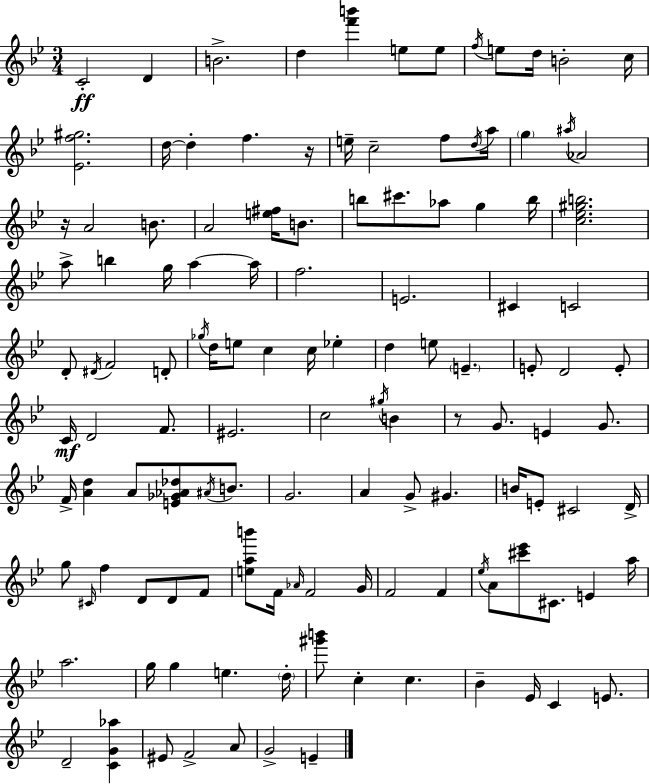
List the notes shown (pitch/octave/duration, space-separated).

C4/h D4/q B4/h. D5/q [F6,B6]/q E5/e E5/e {F5/s} E5/e D5/s B4/h C5/s [Eb4,F5,G#5]/h. D5/s D5/q F5/q. R/s E5/s C5/h F5/e {D5/s} A5/s G5/q {A#5/s} Ab4/h R/s A4/h B4/e. A4/h [E5,F#5]/s B4/e. B5/e C#6/e. Ab5/e G5/q B5/s [C5,Eb5,G#5,B5]/h. A5/e B5/q G5/s A5/q A5/s F5/h. E4/h. C#4/q C4/h D4/e {D#4/s} F4/h D4/e {Gb5/s} D5/s E5/e C5/q C5/s Eb5/q D5/q E5/e E4/q. E4/e D4/h E4/e C4/s D4/h F4/e. E#4/h. C5/h {G#5/s} B4/q R/e G4/e. E4/q G4/e. F4/s [A4,D5]/q A4/e [E4,Gb4,Ab4,Db5]/e {A#4/s} B4/e. G4/h. A4/q G4/e G#4/q. B4/s E4/e C#4/h D4/s G5/e {C#4/s} F5/q D4/e D4/e F4/e [E5,A5,B6]/e F4/s {Ab4/s} F4/h G4/s F4/h F4/q {Eb5/s} A4/e [C#6,Eb6]/e C#4/e. E4/q A5/s A5/h. G5/s G5/q E5/q. D5/s [G#6,B6]/e C5/q C5/q. Bb4/q Eb4/s C4/q E4/e. D4/h [C4,G4,Ab5]/q E#4/e F4/h A4/e G4/h E4/q